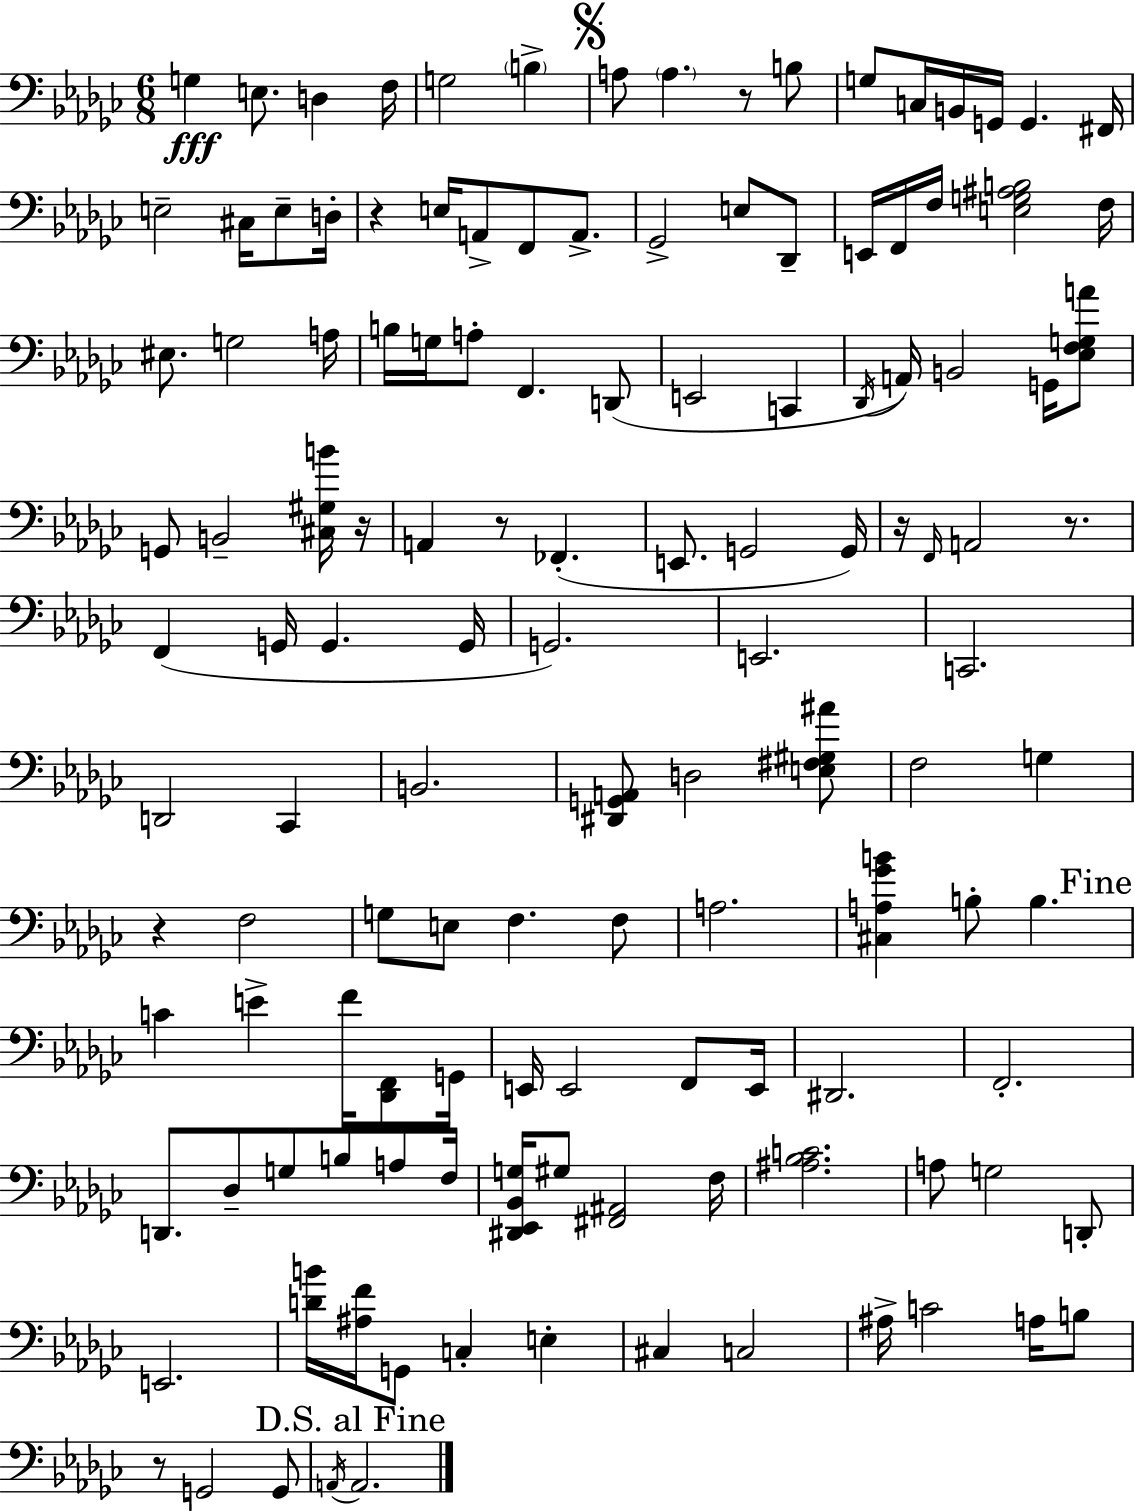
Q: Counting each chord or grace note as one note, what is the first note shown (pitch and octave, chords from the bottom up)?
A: G3